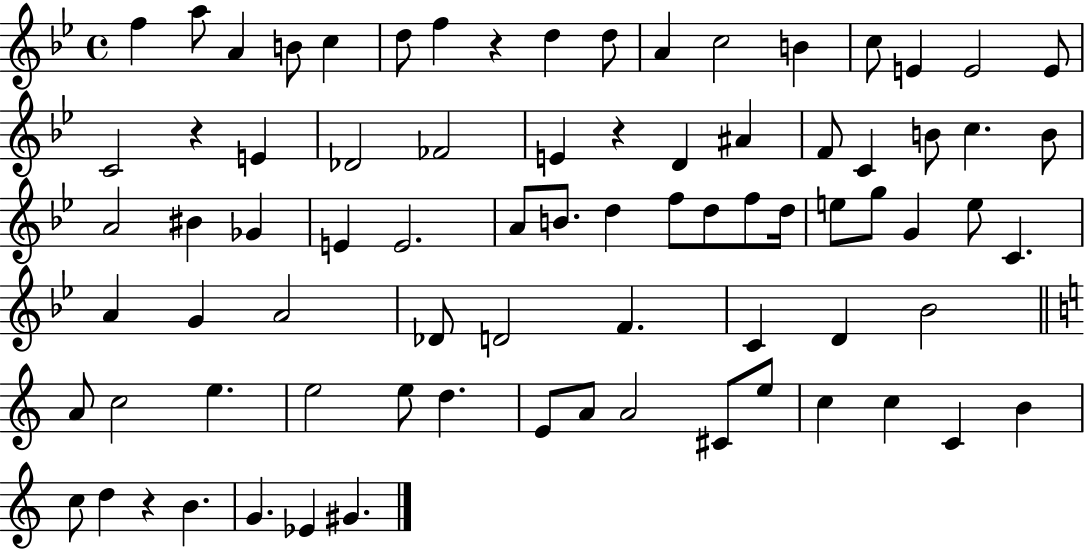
{
  \clef treble
  \time 4/4
  \defaultTimeSignature
  \key bes \major
  f''4 a''8 a'4 b'8 c''4 | d''8 f''4 r4 d''4 d''8 | a'4 c''2 b'4 | c''8 e'4 e'2 e'8 | \break c'2 r4 e'4 | des'2 fes'2 | e'4 r4 d'4 ais'4 | f'8 c'4 b'8 c''4. b'8 | \break a'2 bis'4 ges'4 | e'4 e'2. | a'8 b'8. d''4 f''8 d''8 f''8 d''16 | e''8 g''8 g'4 e''8 c'4. | \break a'4 g'4 a'2 | des'8 d'2 f'4. | c'4 d'4 bes'2 | \bar "||" \break \key c \major a'8 c''2 e''4. | e''2 e''8 d''4. | e'8 a'8 a'2 cis'8 e''8 | c''4 c''4 c'4 b'4 | \break c''8 d''4 r4 b'4. | g'4. ees'4 gis'4. | \bar "|."
}